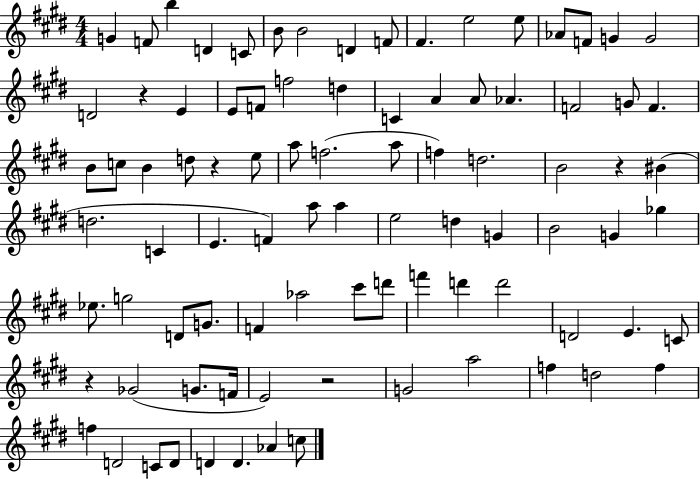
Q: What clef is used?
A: treble